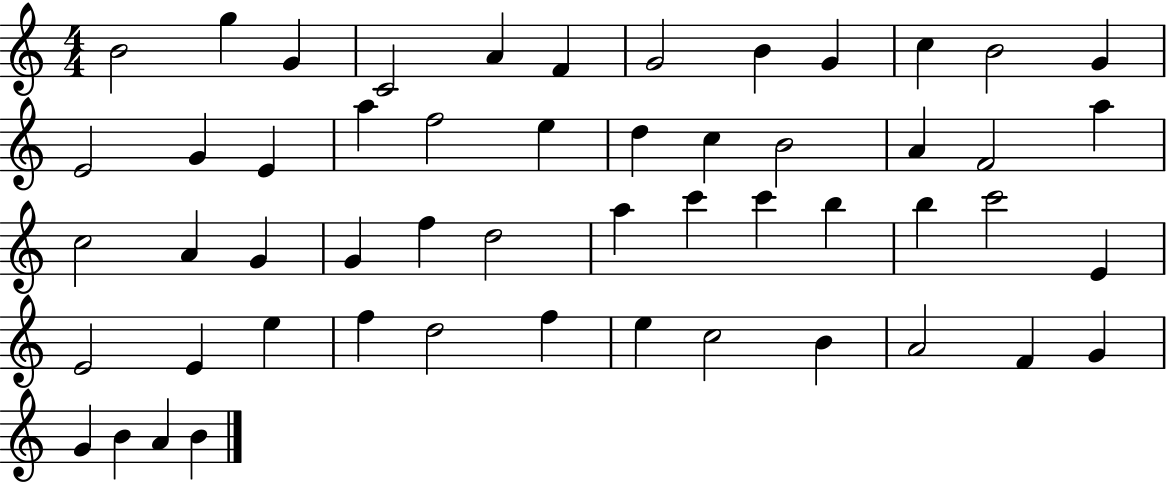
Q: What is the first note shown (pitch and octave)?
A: B4